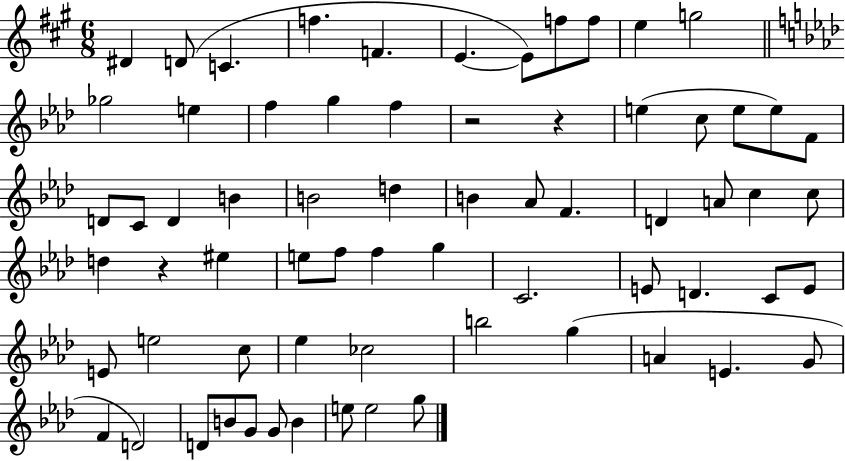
X:1
T:
M:6/8
L:1/8
K:A
^D2 (=D =C3 | =f3 =F3 | E3- E) =f =f | e2 =g4 ||
K:Ab
_g4 =e2 | f2 g2 f2 | z4 z2 | (=e2 c =e =e) F |
=D C =D2 =B2 | =B4 =d2 | =B2 A F3 | =D2 =A c2 c |
=d2 z2 ^e2 | =e f f2 g2 | C6 | =E =D3 C =E |
=E =e4 c | e2 _c4 | =b4 (g2 | =A2 =E3 G |
F2 =D4) | =D =B G G =B2 | =e =e4 g |]